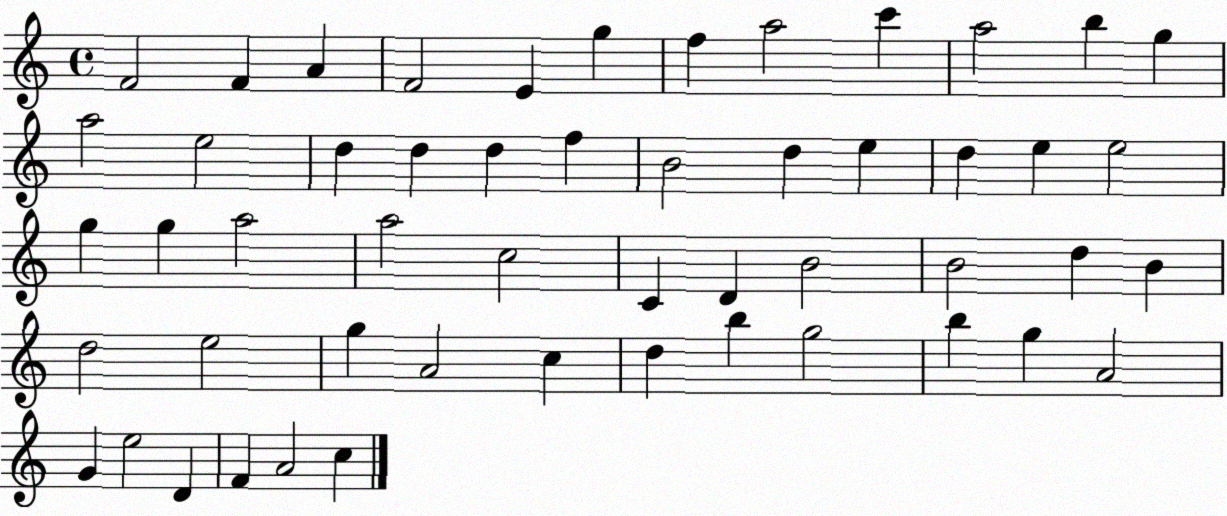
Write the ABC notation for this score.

X:1
T:
M:C
L:1/8
K:C
F4 F2 A2 | F4 E2 g2 | f2 a4 c'2 | a4 b2 g2 |
a4 e4 | d2 d2 d2 f2 | B4 d2 e2 | d2 e2 e4 |
g2 g2 a4 | a4 c4 | C2 D2 B4 | B4 d2 B2 |
d4 e4 | g2 A4 c2 | d2 b2 g4 | b2 g2 A4 |
G2 e4 D2 | F2 A4 c2 |]